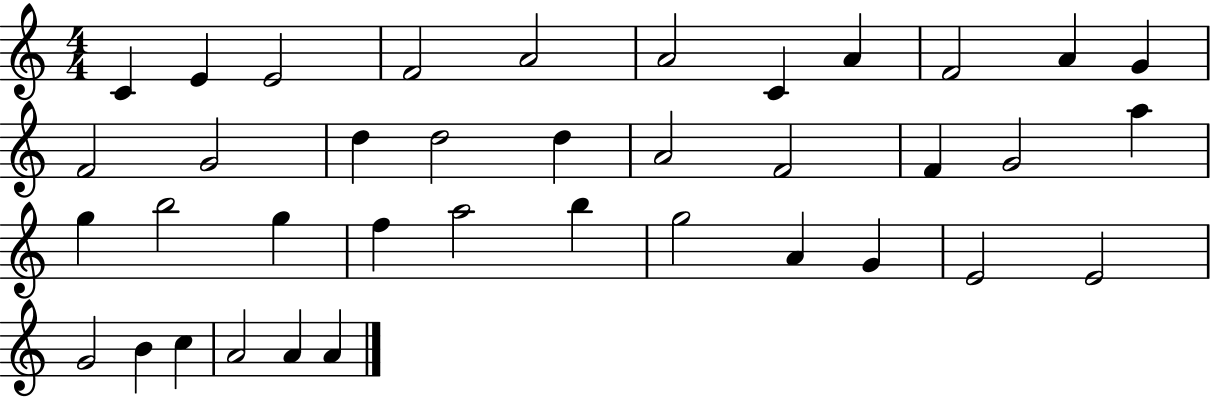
{
  \clef treble
  \numericTimeSignature
  \time 4/4
  \key c \major
  c'4 e'4 e'2 | f'2 a'2 | a'2 c'4 a'4 | f'2 a'4 g'4 | \break f'2 g'2 | d''4 d''2 d''4 | a'2 f'2 | f'4 g'2 a''4 | \break g''4 b''2 g''4 | f''4 a''2 b''4 | g''2 a'4 g'4 | e'2 e'2 | \break g'2 b'4 c''4 | a'2 a'4 a'4 | \bar "|."
}